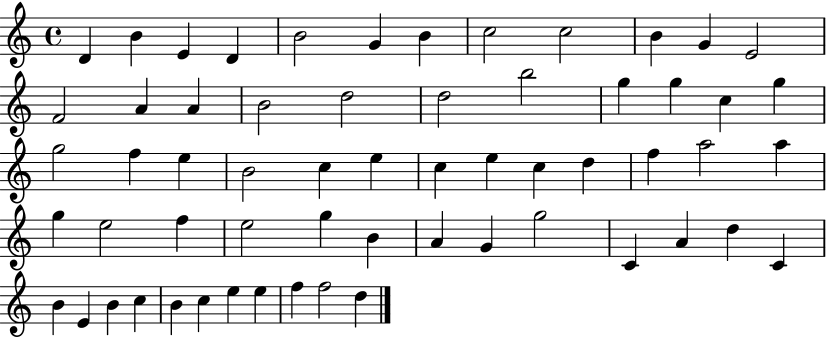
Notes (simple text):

D4/q B4/q E4/q D4/q B4/h G4/q B4/q C5/h C5/h B4/q G4/q E4/h F4/h A4/q A4/q B4/h D5/h D5/h B5/h G5/q G5/q C5/q G5/q G5/h F5/q E5/q B4/h C5/q E5/q C5/q E5/q C5/q D5/q F5/q A5/h A5/q G5/q E5/h F5/q E5/h G5/q B4/q A4/q G4/q G5/h C4/q A4/q D5/q C4/q B4/q E4/q B4/q C5/q B4/q C5/q E5/q E5/q F5/q F5/h D5/q